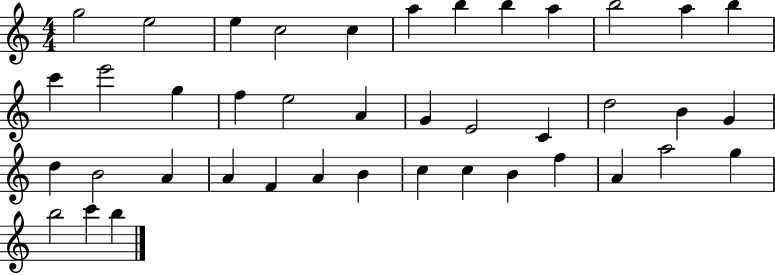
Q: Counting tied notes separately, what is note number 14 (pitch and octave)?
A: E6